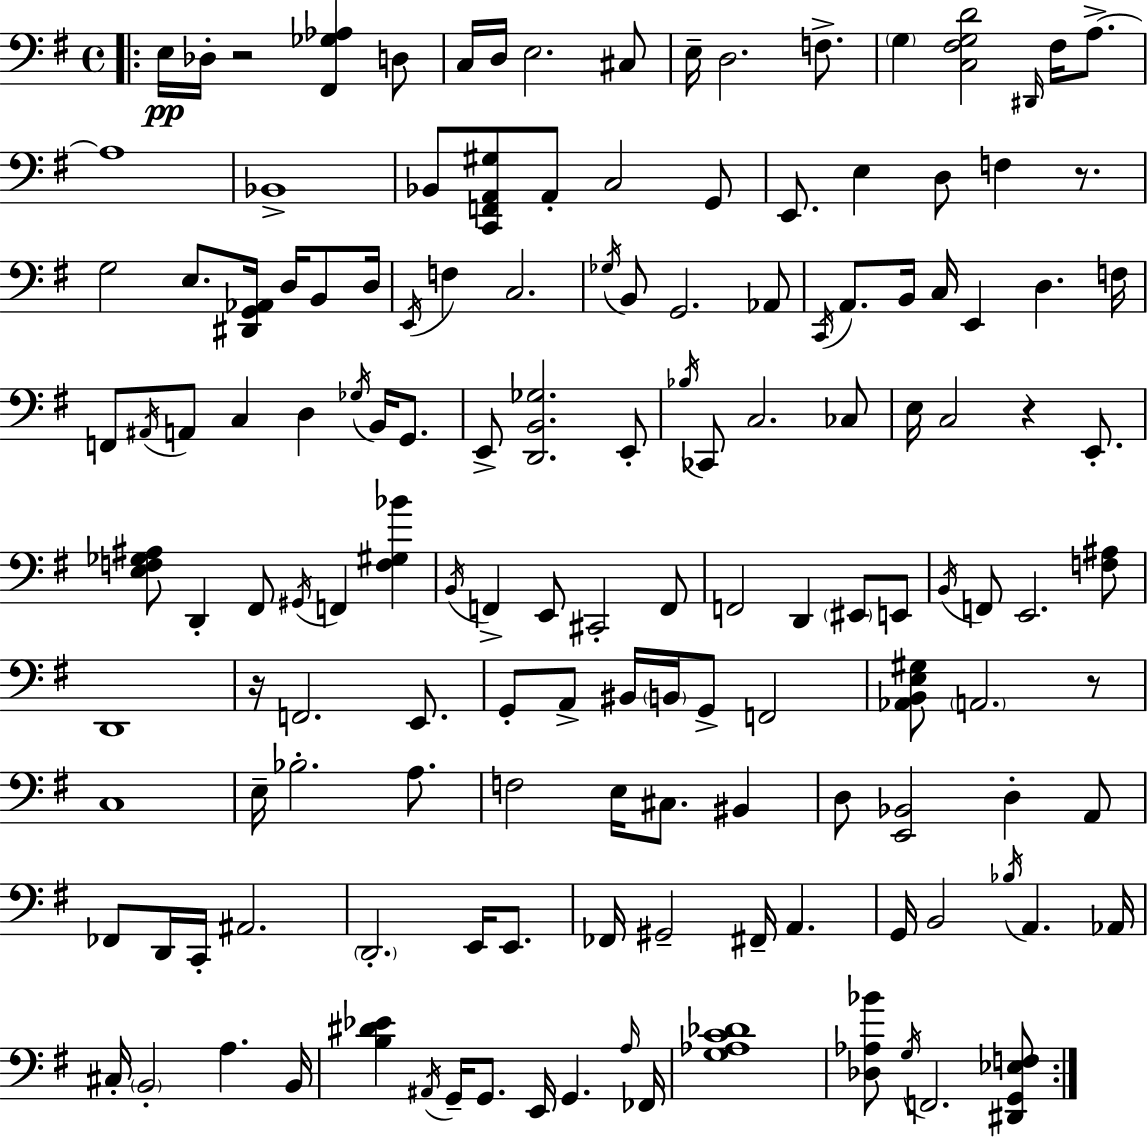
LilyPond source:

{
  \clef bass
  \time 4/4
  \defaultTimeSignature
  \key g \major
  \repeat volta 2 { \bar ".|:" e16\pp des16-. r2 <fis, ges aes>4 d8 | c16 d16 e2. cis8 | e16-- d2. f8.-> | \parenthesize g4 <c fis g d'>2 \grace { dis,16 } fis16 a8.->~ | \break a1 | bes,1-> | bes,8 <c, f, a, gis>8 a,8-. c2 g,8 | e,8. e4 d8 f4 r8. | \break g2 e8. <dis, g, aes,>16 d16 b,8 d16 | \acciaccatura { e,16 } f4 c2. | \acciaccatura { ges16 } b,8 g,2. aes,8 | \acciaccatura { c,16 } a,8. b,16 c16 e,4 d4. f16 | \break f,8 \acciaccatura { ais,16 } a,8 c4 d4 \acciaccatura { ges16 } b,16 g,8. | e,8-> <d, b, ges>2. e,8-. | \acciaccatura { bes16 } ces,8 c2. ces8 | e16 c2 r4 e,8.-. | \break <e f ges ais>8 d,4-. fis,8 \acciaccatura { gis,16 } f,4 <f gis bes'>4 | \acciaccatura { b,16 } f,4-> e,8 cis,2-. f,8 | f,2 d,4 \parenthesize eis,8 e,8 | \acciaccatura { b,16 } f,8 e,2. <f ais>8 | \break d,1 | r16 f,2. e,8. | g,8-. a,8-> bis,16 \parenthesize b,16 g,8-> f,2 | <aes, b, e gis>8 \parenthesize a,2. r8 | \break c1 | e16-- bes2.-. a8. | f2 e16 cis8. bis,4 | d8 <e, bes,>2 d4-. a,8 | \break fes,8 d,16 c,16-. ais,2. | \parenthesize d,2.-. e,16 e,8. | fes,16 gis,2-- fis,16-- a,4. | g,16 b,2 \acciaccatura { bes16 } a,4. aes,16 | \break cis16-. \parenthesize b,2-. a4. b,16 | <b dis' ees'>4 \acciaccatura { ais,16 } g,16-- g,8. e,16 g,4. \grace { a16 } fes,16 | <g aes c' des'>1 | <des aes bes'>8 \acciaccatura { g16 } f,2. <dis, g, ees f>8 | \break }
}